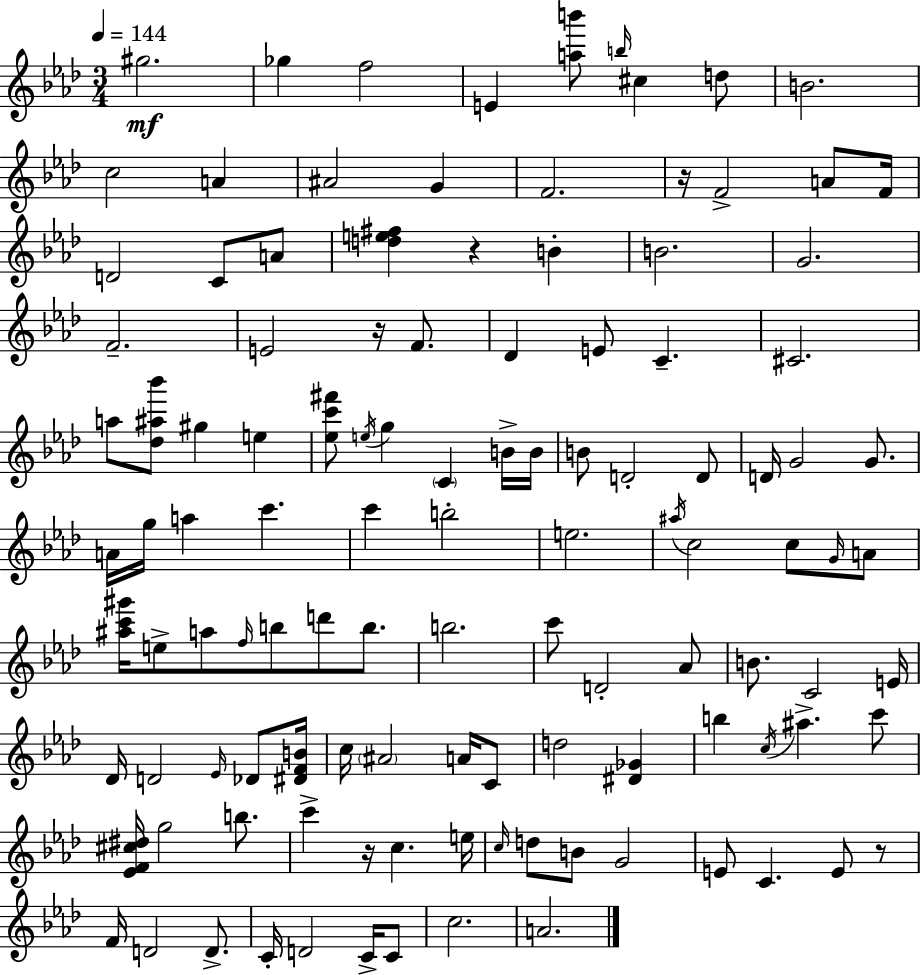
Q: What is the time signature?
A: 3/4